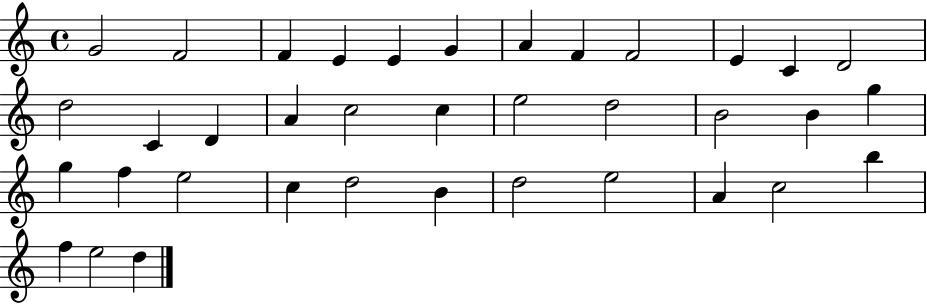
G4/h F4/h F4/q E4/q E4/q G4/q A4/q F4/q F4/h E4/q C4/q D4/h D5/h C4/q D4/q A4/q C5/h C5/q E5/h D5/h B4/h B4/q G5/q G5/q F5/q E5/h C5/q D5/h B4/q D5/h E5/h A4/q C5/h B5/q F5/q E5/h D5/q